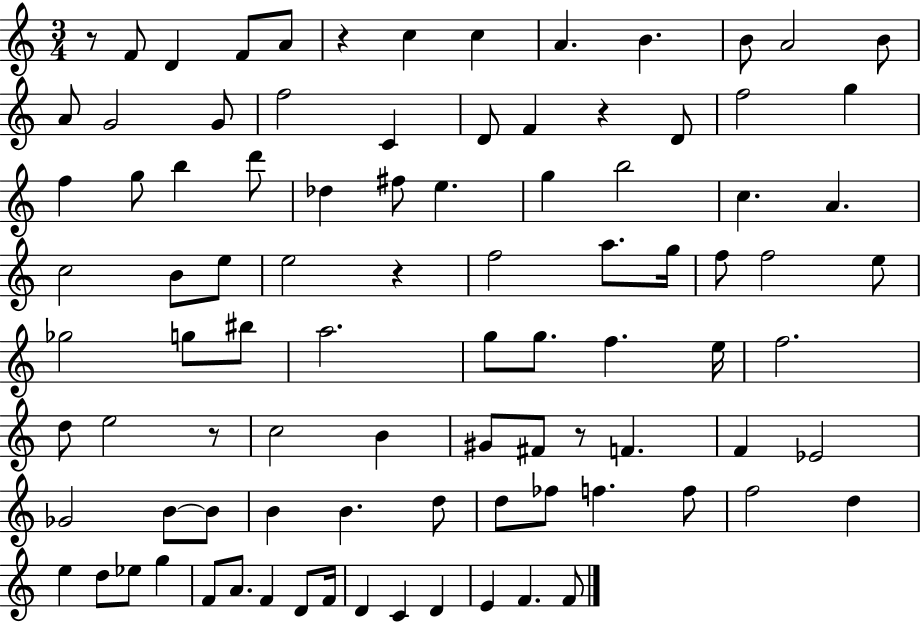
{
  \clef treble
  \numericTimeSignature
  \time 3/4
  \key c \major
  r8 f'8 d'4 f'8 a'8 | r4 c''4 c''4 | a'4. b'4. | b'8 a'2 b'8 | \break a'8 g'2 g'8 | f''2 c'4 | d'8 f'4 r4 d'8 | f''2 g''4 | \break f''4 g''8 b''4 d'''8 | des''4 fis''8 e''4. | g''4 b''2 | c''4. a'4. | \break c''2 b'8 e''8 | e''2 r4 | f''2 a''8. g''16 | f''8 f''2 e''8 | \break ges''2 g''8 bis''8 | a''2. | g''8 g''8. f''4. e''16 | f''2. | \break d''8 e''2 r8 | c''2 b'4 | gis'8 fis'8 r8 f'4. | f'4 ees'2 | \break ges'2 b'8~ b'8 | b'4 b'4. d''8 | d''8 fes''8 f''4. f''8 | f''2 d''4 | \break e''4 d''8 ees''8 g''4 | f'8 a'8. f'4 d'8 f'16 | d'4 c'4 d'4 | e'4 f'4. f'8 | \break \bar "|."
}